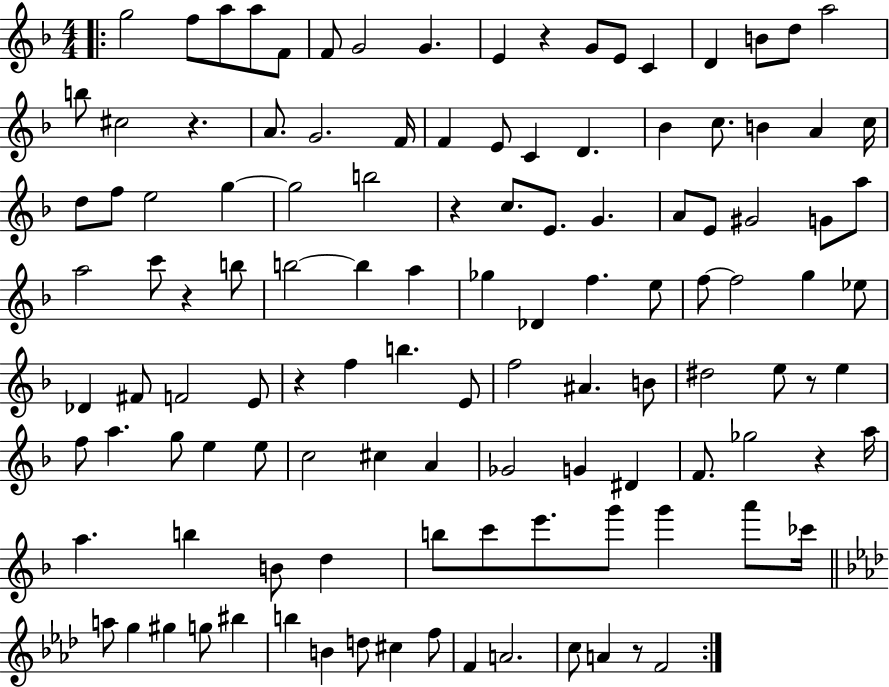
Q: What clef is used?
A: treble